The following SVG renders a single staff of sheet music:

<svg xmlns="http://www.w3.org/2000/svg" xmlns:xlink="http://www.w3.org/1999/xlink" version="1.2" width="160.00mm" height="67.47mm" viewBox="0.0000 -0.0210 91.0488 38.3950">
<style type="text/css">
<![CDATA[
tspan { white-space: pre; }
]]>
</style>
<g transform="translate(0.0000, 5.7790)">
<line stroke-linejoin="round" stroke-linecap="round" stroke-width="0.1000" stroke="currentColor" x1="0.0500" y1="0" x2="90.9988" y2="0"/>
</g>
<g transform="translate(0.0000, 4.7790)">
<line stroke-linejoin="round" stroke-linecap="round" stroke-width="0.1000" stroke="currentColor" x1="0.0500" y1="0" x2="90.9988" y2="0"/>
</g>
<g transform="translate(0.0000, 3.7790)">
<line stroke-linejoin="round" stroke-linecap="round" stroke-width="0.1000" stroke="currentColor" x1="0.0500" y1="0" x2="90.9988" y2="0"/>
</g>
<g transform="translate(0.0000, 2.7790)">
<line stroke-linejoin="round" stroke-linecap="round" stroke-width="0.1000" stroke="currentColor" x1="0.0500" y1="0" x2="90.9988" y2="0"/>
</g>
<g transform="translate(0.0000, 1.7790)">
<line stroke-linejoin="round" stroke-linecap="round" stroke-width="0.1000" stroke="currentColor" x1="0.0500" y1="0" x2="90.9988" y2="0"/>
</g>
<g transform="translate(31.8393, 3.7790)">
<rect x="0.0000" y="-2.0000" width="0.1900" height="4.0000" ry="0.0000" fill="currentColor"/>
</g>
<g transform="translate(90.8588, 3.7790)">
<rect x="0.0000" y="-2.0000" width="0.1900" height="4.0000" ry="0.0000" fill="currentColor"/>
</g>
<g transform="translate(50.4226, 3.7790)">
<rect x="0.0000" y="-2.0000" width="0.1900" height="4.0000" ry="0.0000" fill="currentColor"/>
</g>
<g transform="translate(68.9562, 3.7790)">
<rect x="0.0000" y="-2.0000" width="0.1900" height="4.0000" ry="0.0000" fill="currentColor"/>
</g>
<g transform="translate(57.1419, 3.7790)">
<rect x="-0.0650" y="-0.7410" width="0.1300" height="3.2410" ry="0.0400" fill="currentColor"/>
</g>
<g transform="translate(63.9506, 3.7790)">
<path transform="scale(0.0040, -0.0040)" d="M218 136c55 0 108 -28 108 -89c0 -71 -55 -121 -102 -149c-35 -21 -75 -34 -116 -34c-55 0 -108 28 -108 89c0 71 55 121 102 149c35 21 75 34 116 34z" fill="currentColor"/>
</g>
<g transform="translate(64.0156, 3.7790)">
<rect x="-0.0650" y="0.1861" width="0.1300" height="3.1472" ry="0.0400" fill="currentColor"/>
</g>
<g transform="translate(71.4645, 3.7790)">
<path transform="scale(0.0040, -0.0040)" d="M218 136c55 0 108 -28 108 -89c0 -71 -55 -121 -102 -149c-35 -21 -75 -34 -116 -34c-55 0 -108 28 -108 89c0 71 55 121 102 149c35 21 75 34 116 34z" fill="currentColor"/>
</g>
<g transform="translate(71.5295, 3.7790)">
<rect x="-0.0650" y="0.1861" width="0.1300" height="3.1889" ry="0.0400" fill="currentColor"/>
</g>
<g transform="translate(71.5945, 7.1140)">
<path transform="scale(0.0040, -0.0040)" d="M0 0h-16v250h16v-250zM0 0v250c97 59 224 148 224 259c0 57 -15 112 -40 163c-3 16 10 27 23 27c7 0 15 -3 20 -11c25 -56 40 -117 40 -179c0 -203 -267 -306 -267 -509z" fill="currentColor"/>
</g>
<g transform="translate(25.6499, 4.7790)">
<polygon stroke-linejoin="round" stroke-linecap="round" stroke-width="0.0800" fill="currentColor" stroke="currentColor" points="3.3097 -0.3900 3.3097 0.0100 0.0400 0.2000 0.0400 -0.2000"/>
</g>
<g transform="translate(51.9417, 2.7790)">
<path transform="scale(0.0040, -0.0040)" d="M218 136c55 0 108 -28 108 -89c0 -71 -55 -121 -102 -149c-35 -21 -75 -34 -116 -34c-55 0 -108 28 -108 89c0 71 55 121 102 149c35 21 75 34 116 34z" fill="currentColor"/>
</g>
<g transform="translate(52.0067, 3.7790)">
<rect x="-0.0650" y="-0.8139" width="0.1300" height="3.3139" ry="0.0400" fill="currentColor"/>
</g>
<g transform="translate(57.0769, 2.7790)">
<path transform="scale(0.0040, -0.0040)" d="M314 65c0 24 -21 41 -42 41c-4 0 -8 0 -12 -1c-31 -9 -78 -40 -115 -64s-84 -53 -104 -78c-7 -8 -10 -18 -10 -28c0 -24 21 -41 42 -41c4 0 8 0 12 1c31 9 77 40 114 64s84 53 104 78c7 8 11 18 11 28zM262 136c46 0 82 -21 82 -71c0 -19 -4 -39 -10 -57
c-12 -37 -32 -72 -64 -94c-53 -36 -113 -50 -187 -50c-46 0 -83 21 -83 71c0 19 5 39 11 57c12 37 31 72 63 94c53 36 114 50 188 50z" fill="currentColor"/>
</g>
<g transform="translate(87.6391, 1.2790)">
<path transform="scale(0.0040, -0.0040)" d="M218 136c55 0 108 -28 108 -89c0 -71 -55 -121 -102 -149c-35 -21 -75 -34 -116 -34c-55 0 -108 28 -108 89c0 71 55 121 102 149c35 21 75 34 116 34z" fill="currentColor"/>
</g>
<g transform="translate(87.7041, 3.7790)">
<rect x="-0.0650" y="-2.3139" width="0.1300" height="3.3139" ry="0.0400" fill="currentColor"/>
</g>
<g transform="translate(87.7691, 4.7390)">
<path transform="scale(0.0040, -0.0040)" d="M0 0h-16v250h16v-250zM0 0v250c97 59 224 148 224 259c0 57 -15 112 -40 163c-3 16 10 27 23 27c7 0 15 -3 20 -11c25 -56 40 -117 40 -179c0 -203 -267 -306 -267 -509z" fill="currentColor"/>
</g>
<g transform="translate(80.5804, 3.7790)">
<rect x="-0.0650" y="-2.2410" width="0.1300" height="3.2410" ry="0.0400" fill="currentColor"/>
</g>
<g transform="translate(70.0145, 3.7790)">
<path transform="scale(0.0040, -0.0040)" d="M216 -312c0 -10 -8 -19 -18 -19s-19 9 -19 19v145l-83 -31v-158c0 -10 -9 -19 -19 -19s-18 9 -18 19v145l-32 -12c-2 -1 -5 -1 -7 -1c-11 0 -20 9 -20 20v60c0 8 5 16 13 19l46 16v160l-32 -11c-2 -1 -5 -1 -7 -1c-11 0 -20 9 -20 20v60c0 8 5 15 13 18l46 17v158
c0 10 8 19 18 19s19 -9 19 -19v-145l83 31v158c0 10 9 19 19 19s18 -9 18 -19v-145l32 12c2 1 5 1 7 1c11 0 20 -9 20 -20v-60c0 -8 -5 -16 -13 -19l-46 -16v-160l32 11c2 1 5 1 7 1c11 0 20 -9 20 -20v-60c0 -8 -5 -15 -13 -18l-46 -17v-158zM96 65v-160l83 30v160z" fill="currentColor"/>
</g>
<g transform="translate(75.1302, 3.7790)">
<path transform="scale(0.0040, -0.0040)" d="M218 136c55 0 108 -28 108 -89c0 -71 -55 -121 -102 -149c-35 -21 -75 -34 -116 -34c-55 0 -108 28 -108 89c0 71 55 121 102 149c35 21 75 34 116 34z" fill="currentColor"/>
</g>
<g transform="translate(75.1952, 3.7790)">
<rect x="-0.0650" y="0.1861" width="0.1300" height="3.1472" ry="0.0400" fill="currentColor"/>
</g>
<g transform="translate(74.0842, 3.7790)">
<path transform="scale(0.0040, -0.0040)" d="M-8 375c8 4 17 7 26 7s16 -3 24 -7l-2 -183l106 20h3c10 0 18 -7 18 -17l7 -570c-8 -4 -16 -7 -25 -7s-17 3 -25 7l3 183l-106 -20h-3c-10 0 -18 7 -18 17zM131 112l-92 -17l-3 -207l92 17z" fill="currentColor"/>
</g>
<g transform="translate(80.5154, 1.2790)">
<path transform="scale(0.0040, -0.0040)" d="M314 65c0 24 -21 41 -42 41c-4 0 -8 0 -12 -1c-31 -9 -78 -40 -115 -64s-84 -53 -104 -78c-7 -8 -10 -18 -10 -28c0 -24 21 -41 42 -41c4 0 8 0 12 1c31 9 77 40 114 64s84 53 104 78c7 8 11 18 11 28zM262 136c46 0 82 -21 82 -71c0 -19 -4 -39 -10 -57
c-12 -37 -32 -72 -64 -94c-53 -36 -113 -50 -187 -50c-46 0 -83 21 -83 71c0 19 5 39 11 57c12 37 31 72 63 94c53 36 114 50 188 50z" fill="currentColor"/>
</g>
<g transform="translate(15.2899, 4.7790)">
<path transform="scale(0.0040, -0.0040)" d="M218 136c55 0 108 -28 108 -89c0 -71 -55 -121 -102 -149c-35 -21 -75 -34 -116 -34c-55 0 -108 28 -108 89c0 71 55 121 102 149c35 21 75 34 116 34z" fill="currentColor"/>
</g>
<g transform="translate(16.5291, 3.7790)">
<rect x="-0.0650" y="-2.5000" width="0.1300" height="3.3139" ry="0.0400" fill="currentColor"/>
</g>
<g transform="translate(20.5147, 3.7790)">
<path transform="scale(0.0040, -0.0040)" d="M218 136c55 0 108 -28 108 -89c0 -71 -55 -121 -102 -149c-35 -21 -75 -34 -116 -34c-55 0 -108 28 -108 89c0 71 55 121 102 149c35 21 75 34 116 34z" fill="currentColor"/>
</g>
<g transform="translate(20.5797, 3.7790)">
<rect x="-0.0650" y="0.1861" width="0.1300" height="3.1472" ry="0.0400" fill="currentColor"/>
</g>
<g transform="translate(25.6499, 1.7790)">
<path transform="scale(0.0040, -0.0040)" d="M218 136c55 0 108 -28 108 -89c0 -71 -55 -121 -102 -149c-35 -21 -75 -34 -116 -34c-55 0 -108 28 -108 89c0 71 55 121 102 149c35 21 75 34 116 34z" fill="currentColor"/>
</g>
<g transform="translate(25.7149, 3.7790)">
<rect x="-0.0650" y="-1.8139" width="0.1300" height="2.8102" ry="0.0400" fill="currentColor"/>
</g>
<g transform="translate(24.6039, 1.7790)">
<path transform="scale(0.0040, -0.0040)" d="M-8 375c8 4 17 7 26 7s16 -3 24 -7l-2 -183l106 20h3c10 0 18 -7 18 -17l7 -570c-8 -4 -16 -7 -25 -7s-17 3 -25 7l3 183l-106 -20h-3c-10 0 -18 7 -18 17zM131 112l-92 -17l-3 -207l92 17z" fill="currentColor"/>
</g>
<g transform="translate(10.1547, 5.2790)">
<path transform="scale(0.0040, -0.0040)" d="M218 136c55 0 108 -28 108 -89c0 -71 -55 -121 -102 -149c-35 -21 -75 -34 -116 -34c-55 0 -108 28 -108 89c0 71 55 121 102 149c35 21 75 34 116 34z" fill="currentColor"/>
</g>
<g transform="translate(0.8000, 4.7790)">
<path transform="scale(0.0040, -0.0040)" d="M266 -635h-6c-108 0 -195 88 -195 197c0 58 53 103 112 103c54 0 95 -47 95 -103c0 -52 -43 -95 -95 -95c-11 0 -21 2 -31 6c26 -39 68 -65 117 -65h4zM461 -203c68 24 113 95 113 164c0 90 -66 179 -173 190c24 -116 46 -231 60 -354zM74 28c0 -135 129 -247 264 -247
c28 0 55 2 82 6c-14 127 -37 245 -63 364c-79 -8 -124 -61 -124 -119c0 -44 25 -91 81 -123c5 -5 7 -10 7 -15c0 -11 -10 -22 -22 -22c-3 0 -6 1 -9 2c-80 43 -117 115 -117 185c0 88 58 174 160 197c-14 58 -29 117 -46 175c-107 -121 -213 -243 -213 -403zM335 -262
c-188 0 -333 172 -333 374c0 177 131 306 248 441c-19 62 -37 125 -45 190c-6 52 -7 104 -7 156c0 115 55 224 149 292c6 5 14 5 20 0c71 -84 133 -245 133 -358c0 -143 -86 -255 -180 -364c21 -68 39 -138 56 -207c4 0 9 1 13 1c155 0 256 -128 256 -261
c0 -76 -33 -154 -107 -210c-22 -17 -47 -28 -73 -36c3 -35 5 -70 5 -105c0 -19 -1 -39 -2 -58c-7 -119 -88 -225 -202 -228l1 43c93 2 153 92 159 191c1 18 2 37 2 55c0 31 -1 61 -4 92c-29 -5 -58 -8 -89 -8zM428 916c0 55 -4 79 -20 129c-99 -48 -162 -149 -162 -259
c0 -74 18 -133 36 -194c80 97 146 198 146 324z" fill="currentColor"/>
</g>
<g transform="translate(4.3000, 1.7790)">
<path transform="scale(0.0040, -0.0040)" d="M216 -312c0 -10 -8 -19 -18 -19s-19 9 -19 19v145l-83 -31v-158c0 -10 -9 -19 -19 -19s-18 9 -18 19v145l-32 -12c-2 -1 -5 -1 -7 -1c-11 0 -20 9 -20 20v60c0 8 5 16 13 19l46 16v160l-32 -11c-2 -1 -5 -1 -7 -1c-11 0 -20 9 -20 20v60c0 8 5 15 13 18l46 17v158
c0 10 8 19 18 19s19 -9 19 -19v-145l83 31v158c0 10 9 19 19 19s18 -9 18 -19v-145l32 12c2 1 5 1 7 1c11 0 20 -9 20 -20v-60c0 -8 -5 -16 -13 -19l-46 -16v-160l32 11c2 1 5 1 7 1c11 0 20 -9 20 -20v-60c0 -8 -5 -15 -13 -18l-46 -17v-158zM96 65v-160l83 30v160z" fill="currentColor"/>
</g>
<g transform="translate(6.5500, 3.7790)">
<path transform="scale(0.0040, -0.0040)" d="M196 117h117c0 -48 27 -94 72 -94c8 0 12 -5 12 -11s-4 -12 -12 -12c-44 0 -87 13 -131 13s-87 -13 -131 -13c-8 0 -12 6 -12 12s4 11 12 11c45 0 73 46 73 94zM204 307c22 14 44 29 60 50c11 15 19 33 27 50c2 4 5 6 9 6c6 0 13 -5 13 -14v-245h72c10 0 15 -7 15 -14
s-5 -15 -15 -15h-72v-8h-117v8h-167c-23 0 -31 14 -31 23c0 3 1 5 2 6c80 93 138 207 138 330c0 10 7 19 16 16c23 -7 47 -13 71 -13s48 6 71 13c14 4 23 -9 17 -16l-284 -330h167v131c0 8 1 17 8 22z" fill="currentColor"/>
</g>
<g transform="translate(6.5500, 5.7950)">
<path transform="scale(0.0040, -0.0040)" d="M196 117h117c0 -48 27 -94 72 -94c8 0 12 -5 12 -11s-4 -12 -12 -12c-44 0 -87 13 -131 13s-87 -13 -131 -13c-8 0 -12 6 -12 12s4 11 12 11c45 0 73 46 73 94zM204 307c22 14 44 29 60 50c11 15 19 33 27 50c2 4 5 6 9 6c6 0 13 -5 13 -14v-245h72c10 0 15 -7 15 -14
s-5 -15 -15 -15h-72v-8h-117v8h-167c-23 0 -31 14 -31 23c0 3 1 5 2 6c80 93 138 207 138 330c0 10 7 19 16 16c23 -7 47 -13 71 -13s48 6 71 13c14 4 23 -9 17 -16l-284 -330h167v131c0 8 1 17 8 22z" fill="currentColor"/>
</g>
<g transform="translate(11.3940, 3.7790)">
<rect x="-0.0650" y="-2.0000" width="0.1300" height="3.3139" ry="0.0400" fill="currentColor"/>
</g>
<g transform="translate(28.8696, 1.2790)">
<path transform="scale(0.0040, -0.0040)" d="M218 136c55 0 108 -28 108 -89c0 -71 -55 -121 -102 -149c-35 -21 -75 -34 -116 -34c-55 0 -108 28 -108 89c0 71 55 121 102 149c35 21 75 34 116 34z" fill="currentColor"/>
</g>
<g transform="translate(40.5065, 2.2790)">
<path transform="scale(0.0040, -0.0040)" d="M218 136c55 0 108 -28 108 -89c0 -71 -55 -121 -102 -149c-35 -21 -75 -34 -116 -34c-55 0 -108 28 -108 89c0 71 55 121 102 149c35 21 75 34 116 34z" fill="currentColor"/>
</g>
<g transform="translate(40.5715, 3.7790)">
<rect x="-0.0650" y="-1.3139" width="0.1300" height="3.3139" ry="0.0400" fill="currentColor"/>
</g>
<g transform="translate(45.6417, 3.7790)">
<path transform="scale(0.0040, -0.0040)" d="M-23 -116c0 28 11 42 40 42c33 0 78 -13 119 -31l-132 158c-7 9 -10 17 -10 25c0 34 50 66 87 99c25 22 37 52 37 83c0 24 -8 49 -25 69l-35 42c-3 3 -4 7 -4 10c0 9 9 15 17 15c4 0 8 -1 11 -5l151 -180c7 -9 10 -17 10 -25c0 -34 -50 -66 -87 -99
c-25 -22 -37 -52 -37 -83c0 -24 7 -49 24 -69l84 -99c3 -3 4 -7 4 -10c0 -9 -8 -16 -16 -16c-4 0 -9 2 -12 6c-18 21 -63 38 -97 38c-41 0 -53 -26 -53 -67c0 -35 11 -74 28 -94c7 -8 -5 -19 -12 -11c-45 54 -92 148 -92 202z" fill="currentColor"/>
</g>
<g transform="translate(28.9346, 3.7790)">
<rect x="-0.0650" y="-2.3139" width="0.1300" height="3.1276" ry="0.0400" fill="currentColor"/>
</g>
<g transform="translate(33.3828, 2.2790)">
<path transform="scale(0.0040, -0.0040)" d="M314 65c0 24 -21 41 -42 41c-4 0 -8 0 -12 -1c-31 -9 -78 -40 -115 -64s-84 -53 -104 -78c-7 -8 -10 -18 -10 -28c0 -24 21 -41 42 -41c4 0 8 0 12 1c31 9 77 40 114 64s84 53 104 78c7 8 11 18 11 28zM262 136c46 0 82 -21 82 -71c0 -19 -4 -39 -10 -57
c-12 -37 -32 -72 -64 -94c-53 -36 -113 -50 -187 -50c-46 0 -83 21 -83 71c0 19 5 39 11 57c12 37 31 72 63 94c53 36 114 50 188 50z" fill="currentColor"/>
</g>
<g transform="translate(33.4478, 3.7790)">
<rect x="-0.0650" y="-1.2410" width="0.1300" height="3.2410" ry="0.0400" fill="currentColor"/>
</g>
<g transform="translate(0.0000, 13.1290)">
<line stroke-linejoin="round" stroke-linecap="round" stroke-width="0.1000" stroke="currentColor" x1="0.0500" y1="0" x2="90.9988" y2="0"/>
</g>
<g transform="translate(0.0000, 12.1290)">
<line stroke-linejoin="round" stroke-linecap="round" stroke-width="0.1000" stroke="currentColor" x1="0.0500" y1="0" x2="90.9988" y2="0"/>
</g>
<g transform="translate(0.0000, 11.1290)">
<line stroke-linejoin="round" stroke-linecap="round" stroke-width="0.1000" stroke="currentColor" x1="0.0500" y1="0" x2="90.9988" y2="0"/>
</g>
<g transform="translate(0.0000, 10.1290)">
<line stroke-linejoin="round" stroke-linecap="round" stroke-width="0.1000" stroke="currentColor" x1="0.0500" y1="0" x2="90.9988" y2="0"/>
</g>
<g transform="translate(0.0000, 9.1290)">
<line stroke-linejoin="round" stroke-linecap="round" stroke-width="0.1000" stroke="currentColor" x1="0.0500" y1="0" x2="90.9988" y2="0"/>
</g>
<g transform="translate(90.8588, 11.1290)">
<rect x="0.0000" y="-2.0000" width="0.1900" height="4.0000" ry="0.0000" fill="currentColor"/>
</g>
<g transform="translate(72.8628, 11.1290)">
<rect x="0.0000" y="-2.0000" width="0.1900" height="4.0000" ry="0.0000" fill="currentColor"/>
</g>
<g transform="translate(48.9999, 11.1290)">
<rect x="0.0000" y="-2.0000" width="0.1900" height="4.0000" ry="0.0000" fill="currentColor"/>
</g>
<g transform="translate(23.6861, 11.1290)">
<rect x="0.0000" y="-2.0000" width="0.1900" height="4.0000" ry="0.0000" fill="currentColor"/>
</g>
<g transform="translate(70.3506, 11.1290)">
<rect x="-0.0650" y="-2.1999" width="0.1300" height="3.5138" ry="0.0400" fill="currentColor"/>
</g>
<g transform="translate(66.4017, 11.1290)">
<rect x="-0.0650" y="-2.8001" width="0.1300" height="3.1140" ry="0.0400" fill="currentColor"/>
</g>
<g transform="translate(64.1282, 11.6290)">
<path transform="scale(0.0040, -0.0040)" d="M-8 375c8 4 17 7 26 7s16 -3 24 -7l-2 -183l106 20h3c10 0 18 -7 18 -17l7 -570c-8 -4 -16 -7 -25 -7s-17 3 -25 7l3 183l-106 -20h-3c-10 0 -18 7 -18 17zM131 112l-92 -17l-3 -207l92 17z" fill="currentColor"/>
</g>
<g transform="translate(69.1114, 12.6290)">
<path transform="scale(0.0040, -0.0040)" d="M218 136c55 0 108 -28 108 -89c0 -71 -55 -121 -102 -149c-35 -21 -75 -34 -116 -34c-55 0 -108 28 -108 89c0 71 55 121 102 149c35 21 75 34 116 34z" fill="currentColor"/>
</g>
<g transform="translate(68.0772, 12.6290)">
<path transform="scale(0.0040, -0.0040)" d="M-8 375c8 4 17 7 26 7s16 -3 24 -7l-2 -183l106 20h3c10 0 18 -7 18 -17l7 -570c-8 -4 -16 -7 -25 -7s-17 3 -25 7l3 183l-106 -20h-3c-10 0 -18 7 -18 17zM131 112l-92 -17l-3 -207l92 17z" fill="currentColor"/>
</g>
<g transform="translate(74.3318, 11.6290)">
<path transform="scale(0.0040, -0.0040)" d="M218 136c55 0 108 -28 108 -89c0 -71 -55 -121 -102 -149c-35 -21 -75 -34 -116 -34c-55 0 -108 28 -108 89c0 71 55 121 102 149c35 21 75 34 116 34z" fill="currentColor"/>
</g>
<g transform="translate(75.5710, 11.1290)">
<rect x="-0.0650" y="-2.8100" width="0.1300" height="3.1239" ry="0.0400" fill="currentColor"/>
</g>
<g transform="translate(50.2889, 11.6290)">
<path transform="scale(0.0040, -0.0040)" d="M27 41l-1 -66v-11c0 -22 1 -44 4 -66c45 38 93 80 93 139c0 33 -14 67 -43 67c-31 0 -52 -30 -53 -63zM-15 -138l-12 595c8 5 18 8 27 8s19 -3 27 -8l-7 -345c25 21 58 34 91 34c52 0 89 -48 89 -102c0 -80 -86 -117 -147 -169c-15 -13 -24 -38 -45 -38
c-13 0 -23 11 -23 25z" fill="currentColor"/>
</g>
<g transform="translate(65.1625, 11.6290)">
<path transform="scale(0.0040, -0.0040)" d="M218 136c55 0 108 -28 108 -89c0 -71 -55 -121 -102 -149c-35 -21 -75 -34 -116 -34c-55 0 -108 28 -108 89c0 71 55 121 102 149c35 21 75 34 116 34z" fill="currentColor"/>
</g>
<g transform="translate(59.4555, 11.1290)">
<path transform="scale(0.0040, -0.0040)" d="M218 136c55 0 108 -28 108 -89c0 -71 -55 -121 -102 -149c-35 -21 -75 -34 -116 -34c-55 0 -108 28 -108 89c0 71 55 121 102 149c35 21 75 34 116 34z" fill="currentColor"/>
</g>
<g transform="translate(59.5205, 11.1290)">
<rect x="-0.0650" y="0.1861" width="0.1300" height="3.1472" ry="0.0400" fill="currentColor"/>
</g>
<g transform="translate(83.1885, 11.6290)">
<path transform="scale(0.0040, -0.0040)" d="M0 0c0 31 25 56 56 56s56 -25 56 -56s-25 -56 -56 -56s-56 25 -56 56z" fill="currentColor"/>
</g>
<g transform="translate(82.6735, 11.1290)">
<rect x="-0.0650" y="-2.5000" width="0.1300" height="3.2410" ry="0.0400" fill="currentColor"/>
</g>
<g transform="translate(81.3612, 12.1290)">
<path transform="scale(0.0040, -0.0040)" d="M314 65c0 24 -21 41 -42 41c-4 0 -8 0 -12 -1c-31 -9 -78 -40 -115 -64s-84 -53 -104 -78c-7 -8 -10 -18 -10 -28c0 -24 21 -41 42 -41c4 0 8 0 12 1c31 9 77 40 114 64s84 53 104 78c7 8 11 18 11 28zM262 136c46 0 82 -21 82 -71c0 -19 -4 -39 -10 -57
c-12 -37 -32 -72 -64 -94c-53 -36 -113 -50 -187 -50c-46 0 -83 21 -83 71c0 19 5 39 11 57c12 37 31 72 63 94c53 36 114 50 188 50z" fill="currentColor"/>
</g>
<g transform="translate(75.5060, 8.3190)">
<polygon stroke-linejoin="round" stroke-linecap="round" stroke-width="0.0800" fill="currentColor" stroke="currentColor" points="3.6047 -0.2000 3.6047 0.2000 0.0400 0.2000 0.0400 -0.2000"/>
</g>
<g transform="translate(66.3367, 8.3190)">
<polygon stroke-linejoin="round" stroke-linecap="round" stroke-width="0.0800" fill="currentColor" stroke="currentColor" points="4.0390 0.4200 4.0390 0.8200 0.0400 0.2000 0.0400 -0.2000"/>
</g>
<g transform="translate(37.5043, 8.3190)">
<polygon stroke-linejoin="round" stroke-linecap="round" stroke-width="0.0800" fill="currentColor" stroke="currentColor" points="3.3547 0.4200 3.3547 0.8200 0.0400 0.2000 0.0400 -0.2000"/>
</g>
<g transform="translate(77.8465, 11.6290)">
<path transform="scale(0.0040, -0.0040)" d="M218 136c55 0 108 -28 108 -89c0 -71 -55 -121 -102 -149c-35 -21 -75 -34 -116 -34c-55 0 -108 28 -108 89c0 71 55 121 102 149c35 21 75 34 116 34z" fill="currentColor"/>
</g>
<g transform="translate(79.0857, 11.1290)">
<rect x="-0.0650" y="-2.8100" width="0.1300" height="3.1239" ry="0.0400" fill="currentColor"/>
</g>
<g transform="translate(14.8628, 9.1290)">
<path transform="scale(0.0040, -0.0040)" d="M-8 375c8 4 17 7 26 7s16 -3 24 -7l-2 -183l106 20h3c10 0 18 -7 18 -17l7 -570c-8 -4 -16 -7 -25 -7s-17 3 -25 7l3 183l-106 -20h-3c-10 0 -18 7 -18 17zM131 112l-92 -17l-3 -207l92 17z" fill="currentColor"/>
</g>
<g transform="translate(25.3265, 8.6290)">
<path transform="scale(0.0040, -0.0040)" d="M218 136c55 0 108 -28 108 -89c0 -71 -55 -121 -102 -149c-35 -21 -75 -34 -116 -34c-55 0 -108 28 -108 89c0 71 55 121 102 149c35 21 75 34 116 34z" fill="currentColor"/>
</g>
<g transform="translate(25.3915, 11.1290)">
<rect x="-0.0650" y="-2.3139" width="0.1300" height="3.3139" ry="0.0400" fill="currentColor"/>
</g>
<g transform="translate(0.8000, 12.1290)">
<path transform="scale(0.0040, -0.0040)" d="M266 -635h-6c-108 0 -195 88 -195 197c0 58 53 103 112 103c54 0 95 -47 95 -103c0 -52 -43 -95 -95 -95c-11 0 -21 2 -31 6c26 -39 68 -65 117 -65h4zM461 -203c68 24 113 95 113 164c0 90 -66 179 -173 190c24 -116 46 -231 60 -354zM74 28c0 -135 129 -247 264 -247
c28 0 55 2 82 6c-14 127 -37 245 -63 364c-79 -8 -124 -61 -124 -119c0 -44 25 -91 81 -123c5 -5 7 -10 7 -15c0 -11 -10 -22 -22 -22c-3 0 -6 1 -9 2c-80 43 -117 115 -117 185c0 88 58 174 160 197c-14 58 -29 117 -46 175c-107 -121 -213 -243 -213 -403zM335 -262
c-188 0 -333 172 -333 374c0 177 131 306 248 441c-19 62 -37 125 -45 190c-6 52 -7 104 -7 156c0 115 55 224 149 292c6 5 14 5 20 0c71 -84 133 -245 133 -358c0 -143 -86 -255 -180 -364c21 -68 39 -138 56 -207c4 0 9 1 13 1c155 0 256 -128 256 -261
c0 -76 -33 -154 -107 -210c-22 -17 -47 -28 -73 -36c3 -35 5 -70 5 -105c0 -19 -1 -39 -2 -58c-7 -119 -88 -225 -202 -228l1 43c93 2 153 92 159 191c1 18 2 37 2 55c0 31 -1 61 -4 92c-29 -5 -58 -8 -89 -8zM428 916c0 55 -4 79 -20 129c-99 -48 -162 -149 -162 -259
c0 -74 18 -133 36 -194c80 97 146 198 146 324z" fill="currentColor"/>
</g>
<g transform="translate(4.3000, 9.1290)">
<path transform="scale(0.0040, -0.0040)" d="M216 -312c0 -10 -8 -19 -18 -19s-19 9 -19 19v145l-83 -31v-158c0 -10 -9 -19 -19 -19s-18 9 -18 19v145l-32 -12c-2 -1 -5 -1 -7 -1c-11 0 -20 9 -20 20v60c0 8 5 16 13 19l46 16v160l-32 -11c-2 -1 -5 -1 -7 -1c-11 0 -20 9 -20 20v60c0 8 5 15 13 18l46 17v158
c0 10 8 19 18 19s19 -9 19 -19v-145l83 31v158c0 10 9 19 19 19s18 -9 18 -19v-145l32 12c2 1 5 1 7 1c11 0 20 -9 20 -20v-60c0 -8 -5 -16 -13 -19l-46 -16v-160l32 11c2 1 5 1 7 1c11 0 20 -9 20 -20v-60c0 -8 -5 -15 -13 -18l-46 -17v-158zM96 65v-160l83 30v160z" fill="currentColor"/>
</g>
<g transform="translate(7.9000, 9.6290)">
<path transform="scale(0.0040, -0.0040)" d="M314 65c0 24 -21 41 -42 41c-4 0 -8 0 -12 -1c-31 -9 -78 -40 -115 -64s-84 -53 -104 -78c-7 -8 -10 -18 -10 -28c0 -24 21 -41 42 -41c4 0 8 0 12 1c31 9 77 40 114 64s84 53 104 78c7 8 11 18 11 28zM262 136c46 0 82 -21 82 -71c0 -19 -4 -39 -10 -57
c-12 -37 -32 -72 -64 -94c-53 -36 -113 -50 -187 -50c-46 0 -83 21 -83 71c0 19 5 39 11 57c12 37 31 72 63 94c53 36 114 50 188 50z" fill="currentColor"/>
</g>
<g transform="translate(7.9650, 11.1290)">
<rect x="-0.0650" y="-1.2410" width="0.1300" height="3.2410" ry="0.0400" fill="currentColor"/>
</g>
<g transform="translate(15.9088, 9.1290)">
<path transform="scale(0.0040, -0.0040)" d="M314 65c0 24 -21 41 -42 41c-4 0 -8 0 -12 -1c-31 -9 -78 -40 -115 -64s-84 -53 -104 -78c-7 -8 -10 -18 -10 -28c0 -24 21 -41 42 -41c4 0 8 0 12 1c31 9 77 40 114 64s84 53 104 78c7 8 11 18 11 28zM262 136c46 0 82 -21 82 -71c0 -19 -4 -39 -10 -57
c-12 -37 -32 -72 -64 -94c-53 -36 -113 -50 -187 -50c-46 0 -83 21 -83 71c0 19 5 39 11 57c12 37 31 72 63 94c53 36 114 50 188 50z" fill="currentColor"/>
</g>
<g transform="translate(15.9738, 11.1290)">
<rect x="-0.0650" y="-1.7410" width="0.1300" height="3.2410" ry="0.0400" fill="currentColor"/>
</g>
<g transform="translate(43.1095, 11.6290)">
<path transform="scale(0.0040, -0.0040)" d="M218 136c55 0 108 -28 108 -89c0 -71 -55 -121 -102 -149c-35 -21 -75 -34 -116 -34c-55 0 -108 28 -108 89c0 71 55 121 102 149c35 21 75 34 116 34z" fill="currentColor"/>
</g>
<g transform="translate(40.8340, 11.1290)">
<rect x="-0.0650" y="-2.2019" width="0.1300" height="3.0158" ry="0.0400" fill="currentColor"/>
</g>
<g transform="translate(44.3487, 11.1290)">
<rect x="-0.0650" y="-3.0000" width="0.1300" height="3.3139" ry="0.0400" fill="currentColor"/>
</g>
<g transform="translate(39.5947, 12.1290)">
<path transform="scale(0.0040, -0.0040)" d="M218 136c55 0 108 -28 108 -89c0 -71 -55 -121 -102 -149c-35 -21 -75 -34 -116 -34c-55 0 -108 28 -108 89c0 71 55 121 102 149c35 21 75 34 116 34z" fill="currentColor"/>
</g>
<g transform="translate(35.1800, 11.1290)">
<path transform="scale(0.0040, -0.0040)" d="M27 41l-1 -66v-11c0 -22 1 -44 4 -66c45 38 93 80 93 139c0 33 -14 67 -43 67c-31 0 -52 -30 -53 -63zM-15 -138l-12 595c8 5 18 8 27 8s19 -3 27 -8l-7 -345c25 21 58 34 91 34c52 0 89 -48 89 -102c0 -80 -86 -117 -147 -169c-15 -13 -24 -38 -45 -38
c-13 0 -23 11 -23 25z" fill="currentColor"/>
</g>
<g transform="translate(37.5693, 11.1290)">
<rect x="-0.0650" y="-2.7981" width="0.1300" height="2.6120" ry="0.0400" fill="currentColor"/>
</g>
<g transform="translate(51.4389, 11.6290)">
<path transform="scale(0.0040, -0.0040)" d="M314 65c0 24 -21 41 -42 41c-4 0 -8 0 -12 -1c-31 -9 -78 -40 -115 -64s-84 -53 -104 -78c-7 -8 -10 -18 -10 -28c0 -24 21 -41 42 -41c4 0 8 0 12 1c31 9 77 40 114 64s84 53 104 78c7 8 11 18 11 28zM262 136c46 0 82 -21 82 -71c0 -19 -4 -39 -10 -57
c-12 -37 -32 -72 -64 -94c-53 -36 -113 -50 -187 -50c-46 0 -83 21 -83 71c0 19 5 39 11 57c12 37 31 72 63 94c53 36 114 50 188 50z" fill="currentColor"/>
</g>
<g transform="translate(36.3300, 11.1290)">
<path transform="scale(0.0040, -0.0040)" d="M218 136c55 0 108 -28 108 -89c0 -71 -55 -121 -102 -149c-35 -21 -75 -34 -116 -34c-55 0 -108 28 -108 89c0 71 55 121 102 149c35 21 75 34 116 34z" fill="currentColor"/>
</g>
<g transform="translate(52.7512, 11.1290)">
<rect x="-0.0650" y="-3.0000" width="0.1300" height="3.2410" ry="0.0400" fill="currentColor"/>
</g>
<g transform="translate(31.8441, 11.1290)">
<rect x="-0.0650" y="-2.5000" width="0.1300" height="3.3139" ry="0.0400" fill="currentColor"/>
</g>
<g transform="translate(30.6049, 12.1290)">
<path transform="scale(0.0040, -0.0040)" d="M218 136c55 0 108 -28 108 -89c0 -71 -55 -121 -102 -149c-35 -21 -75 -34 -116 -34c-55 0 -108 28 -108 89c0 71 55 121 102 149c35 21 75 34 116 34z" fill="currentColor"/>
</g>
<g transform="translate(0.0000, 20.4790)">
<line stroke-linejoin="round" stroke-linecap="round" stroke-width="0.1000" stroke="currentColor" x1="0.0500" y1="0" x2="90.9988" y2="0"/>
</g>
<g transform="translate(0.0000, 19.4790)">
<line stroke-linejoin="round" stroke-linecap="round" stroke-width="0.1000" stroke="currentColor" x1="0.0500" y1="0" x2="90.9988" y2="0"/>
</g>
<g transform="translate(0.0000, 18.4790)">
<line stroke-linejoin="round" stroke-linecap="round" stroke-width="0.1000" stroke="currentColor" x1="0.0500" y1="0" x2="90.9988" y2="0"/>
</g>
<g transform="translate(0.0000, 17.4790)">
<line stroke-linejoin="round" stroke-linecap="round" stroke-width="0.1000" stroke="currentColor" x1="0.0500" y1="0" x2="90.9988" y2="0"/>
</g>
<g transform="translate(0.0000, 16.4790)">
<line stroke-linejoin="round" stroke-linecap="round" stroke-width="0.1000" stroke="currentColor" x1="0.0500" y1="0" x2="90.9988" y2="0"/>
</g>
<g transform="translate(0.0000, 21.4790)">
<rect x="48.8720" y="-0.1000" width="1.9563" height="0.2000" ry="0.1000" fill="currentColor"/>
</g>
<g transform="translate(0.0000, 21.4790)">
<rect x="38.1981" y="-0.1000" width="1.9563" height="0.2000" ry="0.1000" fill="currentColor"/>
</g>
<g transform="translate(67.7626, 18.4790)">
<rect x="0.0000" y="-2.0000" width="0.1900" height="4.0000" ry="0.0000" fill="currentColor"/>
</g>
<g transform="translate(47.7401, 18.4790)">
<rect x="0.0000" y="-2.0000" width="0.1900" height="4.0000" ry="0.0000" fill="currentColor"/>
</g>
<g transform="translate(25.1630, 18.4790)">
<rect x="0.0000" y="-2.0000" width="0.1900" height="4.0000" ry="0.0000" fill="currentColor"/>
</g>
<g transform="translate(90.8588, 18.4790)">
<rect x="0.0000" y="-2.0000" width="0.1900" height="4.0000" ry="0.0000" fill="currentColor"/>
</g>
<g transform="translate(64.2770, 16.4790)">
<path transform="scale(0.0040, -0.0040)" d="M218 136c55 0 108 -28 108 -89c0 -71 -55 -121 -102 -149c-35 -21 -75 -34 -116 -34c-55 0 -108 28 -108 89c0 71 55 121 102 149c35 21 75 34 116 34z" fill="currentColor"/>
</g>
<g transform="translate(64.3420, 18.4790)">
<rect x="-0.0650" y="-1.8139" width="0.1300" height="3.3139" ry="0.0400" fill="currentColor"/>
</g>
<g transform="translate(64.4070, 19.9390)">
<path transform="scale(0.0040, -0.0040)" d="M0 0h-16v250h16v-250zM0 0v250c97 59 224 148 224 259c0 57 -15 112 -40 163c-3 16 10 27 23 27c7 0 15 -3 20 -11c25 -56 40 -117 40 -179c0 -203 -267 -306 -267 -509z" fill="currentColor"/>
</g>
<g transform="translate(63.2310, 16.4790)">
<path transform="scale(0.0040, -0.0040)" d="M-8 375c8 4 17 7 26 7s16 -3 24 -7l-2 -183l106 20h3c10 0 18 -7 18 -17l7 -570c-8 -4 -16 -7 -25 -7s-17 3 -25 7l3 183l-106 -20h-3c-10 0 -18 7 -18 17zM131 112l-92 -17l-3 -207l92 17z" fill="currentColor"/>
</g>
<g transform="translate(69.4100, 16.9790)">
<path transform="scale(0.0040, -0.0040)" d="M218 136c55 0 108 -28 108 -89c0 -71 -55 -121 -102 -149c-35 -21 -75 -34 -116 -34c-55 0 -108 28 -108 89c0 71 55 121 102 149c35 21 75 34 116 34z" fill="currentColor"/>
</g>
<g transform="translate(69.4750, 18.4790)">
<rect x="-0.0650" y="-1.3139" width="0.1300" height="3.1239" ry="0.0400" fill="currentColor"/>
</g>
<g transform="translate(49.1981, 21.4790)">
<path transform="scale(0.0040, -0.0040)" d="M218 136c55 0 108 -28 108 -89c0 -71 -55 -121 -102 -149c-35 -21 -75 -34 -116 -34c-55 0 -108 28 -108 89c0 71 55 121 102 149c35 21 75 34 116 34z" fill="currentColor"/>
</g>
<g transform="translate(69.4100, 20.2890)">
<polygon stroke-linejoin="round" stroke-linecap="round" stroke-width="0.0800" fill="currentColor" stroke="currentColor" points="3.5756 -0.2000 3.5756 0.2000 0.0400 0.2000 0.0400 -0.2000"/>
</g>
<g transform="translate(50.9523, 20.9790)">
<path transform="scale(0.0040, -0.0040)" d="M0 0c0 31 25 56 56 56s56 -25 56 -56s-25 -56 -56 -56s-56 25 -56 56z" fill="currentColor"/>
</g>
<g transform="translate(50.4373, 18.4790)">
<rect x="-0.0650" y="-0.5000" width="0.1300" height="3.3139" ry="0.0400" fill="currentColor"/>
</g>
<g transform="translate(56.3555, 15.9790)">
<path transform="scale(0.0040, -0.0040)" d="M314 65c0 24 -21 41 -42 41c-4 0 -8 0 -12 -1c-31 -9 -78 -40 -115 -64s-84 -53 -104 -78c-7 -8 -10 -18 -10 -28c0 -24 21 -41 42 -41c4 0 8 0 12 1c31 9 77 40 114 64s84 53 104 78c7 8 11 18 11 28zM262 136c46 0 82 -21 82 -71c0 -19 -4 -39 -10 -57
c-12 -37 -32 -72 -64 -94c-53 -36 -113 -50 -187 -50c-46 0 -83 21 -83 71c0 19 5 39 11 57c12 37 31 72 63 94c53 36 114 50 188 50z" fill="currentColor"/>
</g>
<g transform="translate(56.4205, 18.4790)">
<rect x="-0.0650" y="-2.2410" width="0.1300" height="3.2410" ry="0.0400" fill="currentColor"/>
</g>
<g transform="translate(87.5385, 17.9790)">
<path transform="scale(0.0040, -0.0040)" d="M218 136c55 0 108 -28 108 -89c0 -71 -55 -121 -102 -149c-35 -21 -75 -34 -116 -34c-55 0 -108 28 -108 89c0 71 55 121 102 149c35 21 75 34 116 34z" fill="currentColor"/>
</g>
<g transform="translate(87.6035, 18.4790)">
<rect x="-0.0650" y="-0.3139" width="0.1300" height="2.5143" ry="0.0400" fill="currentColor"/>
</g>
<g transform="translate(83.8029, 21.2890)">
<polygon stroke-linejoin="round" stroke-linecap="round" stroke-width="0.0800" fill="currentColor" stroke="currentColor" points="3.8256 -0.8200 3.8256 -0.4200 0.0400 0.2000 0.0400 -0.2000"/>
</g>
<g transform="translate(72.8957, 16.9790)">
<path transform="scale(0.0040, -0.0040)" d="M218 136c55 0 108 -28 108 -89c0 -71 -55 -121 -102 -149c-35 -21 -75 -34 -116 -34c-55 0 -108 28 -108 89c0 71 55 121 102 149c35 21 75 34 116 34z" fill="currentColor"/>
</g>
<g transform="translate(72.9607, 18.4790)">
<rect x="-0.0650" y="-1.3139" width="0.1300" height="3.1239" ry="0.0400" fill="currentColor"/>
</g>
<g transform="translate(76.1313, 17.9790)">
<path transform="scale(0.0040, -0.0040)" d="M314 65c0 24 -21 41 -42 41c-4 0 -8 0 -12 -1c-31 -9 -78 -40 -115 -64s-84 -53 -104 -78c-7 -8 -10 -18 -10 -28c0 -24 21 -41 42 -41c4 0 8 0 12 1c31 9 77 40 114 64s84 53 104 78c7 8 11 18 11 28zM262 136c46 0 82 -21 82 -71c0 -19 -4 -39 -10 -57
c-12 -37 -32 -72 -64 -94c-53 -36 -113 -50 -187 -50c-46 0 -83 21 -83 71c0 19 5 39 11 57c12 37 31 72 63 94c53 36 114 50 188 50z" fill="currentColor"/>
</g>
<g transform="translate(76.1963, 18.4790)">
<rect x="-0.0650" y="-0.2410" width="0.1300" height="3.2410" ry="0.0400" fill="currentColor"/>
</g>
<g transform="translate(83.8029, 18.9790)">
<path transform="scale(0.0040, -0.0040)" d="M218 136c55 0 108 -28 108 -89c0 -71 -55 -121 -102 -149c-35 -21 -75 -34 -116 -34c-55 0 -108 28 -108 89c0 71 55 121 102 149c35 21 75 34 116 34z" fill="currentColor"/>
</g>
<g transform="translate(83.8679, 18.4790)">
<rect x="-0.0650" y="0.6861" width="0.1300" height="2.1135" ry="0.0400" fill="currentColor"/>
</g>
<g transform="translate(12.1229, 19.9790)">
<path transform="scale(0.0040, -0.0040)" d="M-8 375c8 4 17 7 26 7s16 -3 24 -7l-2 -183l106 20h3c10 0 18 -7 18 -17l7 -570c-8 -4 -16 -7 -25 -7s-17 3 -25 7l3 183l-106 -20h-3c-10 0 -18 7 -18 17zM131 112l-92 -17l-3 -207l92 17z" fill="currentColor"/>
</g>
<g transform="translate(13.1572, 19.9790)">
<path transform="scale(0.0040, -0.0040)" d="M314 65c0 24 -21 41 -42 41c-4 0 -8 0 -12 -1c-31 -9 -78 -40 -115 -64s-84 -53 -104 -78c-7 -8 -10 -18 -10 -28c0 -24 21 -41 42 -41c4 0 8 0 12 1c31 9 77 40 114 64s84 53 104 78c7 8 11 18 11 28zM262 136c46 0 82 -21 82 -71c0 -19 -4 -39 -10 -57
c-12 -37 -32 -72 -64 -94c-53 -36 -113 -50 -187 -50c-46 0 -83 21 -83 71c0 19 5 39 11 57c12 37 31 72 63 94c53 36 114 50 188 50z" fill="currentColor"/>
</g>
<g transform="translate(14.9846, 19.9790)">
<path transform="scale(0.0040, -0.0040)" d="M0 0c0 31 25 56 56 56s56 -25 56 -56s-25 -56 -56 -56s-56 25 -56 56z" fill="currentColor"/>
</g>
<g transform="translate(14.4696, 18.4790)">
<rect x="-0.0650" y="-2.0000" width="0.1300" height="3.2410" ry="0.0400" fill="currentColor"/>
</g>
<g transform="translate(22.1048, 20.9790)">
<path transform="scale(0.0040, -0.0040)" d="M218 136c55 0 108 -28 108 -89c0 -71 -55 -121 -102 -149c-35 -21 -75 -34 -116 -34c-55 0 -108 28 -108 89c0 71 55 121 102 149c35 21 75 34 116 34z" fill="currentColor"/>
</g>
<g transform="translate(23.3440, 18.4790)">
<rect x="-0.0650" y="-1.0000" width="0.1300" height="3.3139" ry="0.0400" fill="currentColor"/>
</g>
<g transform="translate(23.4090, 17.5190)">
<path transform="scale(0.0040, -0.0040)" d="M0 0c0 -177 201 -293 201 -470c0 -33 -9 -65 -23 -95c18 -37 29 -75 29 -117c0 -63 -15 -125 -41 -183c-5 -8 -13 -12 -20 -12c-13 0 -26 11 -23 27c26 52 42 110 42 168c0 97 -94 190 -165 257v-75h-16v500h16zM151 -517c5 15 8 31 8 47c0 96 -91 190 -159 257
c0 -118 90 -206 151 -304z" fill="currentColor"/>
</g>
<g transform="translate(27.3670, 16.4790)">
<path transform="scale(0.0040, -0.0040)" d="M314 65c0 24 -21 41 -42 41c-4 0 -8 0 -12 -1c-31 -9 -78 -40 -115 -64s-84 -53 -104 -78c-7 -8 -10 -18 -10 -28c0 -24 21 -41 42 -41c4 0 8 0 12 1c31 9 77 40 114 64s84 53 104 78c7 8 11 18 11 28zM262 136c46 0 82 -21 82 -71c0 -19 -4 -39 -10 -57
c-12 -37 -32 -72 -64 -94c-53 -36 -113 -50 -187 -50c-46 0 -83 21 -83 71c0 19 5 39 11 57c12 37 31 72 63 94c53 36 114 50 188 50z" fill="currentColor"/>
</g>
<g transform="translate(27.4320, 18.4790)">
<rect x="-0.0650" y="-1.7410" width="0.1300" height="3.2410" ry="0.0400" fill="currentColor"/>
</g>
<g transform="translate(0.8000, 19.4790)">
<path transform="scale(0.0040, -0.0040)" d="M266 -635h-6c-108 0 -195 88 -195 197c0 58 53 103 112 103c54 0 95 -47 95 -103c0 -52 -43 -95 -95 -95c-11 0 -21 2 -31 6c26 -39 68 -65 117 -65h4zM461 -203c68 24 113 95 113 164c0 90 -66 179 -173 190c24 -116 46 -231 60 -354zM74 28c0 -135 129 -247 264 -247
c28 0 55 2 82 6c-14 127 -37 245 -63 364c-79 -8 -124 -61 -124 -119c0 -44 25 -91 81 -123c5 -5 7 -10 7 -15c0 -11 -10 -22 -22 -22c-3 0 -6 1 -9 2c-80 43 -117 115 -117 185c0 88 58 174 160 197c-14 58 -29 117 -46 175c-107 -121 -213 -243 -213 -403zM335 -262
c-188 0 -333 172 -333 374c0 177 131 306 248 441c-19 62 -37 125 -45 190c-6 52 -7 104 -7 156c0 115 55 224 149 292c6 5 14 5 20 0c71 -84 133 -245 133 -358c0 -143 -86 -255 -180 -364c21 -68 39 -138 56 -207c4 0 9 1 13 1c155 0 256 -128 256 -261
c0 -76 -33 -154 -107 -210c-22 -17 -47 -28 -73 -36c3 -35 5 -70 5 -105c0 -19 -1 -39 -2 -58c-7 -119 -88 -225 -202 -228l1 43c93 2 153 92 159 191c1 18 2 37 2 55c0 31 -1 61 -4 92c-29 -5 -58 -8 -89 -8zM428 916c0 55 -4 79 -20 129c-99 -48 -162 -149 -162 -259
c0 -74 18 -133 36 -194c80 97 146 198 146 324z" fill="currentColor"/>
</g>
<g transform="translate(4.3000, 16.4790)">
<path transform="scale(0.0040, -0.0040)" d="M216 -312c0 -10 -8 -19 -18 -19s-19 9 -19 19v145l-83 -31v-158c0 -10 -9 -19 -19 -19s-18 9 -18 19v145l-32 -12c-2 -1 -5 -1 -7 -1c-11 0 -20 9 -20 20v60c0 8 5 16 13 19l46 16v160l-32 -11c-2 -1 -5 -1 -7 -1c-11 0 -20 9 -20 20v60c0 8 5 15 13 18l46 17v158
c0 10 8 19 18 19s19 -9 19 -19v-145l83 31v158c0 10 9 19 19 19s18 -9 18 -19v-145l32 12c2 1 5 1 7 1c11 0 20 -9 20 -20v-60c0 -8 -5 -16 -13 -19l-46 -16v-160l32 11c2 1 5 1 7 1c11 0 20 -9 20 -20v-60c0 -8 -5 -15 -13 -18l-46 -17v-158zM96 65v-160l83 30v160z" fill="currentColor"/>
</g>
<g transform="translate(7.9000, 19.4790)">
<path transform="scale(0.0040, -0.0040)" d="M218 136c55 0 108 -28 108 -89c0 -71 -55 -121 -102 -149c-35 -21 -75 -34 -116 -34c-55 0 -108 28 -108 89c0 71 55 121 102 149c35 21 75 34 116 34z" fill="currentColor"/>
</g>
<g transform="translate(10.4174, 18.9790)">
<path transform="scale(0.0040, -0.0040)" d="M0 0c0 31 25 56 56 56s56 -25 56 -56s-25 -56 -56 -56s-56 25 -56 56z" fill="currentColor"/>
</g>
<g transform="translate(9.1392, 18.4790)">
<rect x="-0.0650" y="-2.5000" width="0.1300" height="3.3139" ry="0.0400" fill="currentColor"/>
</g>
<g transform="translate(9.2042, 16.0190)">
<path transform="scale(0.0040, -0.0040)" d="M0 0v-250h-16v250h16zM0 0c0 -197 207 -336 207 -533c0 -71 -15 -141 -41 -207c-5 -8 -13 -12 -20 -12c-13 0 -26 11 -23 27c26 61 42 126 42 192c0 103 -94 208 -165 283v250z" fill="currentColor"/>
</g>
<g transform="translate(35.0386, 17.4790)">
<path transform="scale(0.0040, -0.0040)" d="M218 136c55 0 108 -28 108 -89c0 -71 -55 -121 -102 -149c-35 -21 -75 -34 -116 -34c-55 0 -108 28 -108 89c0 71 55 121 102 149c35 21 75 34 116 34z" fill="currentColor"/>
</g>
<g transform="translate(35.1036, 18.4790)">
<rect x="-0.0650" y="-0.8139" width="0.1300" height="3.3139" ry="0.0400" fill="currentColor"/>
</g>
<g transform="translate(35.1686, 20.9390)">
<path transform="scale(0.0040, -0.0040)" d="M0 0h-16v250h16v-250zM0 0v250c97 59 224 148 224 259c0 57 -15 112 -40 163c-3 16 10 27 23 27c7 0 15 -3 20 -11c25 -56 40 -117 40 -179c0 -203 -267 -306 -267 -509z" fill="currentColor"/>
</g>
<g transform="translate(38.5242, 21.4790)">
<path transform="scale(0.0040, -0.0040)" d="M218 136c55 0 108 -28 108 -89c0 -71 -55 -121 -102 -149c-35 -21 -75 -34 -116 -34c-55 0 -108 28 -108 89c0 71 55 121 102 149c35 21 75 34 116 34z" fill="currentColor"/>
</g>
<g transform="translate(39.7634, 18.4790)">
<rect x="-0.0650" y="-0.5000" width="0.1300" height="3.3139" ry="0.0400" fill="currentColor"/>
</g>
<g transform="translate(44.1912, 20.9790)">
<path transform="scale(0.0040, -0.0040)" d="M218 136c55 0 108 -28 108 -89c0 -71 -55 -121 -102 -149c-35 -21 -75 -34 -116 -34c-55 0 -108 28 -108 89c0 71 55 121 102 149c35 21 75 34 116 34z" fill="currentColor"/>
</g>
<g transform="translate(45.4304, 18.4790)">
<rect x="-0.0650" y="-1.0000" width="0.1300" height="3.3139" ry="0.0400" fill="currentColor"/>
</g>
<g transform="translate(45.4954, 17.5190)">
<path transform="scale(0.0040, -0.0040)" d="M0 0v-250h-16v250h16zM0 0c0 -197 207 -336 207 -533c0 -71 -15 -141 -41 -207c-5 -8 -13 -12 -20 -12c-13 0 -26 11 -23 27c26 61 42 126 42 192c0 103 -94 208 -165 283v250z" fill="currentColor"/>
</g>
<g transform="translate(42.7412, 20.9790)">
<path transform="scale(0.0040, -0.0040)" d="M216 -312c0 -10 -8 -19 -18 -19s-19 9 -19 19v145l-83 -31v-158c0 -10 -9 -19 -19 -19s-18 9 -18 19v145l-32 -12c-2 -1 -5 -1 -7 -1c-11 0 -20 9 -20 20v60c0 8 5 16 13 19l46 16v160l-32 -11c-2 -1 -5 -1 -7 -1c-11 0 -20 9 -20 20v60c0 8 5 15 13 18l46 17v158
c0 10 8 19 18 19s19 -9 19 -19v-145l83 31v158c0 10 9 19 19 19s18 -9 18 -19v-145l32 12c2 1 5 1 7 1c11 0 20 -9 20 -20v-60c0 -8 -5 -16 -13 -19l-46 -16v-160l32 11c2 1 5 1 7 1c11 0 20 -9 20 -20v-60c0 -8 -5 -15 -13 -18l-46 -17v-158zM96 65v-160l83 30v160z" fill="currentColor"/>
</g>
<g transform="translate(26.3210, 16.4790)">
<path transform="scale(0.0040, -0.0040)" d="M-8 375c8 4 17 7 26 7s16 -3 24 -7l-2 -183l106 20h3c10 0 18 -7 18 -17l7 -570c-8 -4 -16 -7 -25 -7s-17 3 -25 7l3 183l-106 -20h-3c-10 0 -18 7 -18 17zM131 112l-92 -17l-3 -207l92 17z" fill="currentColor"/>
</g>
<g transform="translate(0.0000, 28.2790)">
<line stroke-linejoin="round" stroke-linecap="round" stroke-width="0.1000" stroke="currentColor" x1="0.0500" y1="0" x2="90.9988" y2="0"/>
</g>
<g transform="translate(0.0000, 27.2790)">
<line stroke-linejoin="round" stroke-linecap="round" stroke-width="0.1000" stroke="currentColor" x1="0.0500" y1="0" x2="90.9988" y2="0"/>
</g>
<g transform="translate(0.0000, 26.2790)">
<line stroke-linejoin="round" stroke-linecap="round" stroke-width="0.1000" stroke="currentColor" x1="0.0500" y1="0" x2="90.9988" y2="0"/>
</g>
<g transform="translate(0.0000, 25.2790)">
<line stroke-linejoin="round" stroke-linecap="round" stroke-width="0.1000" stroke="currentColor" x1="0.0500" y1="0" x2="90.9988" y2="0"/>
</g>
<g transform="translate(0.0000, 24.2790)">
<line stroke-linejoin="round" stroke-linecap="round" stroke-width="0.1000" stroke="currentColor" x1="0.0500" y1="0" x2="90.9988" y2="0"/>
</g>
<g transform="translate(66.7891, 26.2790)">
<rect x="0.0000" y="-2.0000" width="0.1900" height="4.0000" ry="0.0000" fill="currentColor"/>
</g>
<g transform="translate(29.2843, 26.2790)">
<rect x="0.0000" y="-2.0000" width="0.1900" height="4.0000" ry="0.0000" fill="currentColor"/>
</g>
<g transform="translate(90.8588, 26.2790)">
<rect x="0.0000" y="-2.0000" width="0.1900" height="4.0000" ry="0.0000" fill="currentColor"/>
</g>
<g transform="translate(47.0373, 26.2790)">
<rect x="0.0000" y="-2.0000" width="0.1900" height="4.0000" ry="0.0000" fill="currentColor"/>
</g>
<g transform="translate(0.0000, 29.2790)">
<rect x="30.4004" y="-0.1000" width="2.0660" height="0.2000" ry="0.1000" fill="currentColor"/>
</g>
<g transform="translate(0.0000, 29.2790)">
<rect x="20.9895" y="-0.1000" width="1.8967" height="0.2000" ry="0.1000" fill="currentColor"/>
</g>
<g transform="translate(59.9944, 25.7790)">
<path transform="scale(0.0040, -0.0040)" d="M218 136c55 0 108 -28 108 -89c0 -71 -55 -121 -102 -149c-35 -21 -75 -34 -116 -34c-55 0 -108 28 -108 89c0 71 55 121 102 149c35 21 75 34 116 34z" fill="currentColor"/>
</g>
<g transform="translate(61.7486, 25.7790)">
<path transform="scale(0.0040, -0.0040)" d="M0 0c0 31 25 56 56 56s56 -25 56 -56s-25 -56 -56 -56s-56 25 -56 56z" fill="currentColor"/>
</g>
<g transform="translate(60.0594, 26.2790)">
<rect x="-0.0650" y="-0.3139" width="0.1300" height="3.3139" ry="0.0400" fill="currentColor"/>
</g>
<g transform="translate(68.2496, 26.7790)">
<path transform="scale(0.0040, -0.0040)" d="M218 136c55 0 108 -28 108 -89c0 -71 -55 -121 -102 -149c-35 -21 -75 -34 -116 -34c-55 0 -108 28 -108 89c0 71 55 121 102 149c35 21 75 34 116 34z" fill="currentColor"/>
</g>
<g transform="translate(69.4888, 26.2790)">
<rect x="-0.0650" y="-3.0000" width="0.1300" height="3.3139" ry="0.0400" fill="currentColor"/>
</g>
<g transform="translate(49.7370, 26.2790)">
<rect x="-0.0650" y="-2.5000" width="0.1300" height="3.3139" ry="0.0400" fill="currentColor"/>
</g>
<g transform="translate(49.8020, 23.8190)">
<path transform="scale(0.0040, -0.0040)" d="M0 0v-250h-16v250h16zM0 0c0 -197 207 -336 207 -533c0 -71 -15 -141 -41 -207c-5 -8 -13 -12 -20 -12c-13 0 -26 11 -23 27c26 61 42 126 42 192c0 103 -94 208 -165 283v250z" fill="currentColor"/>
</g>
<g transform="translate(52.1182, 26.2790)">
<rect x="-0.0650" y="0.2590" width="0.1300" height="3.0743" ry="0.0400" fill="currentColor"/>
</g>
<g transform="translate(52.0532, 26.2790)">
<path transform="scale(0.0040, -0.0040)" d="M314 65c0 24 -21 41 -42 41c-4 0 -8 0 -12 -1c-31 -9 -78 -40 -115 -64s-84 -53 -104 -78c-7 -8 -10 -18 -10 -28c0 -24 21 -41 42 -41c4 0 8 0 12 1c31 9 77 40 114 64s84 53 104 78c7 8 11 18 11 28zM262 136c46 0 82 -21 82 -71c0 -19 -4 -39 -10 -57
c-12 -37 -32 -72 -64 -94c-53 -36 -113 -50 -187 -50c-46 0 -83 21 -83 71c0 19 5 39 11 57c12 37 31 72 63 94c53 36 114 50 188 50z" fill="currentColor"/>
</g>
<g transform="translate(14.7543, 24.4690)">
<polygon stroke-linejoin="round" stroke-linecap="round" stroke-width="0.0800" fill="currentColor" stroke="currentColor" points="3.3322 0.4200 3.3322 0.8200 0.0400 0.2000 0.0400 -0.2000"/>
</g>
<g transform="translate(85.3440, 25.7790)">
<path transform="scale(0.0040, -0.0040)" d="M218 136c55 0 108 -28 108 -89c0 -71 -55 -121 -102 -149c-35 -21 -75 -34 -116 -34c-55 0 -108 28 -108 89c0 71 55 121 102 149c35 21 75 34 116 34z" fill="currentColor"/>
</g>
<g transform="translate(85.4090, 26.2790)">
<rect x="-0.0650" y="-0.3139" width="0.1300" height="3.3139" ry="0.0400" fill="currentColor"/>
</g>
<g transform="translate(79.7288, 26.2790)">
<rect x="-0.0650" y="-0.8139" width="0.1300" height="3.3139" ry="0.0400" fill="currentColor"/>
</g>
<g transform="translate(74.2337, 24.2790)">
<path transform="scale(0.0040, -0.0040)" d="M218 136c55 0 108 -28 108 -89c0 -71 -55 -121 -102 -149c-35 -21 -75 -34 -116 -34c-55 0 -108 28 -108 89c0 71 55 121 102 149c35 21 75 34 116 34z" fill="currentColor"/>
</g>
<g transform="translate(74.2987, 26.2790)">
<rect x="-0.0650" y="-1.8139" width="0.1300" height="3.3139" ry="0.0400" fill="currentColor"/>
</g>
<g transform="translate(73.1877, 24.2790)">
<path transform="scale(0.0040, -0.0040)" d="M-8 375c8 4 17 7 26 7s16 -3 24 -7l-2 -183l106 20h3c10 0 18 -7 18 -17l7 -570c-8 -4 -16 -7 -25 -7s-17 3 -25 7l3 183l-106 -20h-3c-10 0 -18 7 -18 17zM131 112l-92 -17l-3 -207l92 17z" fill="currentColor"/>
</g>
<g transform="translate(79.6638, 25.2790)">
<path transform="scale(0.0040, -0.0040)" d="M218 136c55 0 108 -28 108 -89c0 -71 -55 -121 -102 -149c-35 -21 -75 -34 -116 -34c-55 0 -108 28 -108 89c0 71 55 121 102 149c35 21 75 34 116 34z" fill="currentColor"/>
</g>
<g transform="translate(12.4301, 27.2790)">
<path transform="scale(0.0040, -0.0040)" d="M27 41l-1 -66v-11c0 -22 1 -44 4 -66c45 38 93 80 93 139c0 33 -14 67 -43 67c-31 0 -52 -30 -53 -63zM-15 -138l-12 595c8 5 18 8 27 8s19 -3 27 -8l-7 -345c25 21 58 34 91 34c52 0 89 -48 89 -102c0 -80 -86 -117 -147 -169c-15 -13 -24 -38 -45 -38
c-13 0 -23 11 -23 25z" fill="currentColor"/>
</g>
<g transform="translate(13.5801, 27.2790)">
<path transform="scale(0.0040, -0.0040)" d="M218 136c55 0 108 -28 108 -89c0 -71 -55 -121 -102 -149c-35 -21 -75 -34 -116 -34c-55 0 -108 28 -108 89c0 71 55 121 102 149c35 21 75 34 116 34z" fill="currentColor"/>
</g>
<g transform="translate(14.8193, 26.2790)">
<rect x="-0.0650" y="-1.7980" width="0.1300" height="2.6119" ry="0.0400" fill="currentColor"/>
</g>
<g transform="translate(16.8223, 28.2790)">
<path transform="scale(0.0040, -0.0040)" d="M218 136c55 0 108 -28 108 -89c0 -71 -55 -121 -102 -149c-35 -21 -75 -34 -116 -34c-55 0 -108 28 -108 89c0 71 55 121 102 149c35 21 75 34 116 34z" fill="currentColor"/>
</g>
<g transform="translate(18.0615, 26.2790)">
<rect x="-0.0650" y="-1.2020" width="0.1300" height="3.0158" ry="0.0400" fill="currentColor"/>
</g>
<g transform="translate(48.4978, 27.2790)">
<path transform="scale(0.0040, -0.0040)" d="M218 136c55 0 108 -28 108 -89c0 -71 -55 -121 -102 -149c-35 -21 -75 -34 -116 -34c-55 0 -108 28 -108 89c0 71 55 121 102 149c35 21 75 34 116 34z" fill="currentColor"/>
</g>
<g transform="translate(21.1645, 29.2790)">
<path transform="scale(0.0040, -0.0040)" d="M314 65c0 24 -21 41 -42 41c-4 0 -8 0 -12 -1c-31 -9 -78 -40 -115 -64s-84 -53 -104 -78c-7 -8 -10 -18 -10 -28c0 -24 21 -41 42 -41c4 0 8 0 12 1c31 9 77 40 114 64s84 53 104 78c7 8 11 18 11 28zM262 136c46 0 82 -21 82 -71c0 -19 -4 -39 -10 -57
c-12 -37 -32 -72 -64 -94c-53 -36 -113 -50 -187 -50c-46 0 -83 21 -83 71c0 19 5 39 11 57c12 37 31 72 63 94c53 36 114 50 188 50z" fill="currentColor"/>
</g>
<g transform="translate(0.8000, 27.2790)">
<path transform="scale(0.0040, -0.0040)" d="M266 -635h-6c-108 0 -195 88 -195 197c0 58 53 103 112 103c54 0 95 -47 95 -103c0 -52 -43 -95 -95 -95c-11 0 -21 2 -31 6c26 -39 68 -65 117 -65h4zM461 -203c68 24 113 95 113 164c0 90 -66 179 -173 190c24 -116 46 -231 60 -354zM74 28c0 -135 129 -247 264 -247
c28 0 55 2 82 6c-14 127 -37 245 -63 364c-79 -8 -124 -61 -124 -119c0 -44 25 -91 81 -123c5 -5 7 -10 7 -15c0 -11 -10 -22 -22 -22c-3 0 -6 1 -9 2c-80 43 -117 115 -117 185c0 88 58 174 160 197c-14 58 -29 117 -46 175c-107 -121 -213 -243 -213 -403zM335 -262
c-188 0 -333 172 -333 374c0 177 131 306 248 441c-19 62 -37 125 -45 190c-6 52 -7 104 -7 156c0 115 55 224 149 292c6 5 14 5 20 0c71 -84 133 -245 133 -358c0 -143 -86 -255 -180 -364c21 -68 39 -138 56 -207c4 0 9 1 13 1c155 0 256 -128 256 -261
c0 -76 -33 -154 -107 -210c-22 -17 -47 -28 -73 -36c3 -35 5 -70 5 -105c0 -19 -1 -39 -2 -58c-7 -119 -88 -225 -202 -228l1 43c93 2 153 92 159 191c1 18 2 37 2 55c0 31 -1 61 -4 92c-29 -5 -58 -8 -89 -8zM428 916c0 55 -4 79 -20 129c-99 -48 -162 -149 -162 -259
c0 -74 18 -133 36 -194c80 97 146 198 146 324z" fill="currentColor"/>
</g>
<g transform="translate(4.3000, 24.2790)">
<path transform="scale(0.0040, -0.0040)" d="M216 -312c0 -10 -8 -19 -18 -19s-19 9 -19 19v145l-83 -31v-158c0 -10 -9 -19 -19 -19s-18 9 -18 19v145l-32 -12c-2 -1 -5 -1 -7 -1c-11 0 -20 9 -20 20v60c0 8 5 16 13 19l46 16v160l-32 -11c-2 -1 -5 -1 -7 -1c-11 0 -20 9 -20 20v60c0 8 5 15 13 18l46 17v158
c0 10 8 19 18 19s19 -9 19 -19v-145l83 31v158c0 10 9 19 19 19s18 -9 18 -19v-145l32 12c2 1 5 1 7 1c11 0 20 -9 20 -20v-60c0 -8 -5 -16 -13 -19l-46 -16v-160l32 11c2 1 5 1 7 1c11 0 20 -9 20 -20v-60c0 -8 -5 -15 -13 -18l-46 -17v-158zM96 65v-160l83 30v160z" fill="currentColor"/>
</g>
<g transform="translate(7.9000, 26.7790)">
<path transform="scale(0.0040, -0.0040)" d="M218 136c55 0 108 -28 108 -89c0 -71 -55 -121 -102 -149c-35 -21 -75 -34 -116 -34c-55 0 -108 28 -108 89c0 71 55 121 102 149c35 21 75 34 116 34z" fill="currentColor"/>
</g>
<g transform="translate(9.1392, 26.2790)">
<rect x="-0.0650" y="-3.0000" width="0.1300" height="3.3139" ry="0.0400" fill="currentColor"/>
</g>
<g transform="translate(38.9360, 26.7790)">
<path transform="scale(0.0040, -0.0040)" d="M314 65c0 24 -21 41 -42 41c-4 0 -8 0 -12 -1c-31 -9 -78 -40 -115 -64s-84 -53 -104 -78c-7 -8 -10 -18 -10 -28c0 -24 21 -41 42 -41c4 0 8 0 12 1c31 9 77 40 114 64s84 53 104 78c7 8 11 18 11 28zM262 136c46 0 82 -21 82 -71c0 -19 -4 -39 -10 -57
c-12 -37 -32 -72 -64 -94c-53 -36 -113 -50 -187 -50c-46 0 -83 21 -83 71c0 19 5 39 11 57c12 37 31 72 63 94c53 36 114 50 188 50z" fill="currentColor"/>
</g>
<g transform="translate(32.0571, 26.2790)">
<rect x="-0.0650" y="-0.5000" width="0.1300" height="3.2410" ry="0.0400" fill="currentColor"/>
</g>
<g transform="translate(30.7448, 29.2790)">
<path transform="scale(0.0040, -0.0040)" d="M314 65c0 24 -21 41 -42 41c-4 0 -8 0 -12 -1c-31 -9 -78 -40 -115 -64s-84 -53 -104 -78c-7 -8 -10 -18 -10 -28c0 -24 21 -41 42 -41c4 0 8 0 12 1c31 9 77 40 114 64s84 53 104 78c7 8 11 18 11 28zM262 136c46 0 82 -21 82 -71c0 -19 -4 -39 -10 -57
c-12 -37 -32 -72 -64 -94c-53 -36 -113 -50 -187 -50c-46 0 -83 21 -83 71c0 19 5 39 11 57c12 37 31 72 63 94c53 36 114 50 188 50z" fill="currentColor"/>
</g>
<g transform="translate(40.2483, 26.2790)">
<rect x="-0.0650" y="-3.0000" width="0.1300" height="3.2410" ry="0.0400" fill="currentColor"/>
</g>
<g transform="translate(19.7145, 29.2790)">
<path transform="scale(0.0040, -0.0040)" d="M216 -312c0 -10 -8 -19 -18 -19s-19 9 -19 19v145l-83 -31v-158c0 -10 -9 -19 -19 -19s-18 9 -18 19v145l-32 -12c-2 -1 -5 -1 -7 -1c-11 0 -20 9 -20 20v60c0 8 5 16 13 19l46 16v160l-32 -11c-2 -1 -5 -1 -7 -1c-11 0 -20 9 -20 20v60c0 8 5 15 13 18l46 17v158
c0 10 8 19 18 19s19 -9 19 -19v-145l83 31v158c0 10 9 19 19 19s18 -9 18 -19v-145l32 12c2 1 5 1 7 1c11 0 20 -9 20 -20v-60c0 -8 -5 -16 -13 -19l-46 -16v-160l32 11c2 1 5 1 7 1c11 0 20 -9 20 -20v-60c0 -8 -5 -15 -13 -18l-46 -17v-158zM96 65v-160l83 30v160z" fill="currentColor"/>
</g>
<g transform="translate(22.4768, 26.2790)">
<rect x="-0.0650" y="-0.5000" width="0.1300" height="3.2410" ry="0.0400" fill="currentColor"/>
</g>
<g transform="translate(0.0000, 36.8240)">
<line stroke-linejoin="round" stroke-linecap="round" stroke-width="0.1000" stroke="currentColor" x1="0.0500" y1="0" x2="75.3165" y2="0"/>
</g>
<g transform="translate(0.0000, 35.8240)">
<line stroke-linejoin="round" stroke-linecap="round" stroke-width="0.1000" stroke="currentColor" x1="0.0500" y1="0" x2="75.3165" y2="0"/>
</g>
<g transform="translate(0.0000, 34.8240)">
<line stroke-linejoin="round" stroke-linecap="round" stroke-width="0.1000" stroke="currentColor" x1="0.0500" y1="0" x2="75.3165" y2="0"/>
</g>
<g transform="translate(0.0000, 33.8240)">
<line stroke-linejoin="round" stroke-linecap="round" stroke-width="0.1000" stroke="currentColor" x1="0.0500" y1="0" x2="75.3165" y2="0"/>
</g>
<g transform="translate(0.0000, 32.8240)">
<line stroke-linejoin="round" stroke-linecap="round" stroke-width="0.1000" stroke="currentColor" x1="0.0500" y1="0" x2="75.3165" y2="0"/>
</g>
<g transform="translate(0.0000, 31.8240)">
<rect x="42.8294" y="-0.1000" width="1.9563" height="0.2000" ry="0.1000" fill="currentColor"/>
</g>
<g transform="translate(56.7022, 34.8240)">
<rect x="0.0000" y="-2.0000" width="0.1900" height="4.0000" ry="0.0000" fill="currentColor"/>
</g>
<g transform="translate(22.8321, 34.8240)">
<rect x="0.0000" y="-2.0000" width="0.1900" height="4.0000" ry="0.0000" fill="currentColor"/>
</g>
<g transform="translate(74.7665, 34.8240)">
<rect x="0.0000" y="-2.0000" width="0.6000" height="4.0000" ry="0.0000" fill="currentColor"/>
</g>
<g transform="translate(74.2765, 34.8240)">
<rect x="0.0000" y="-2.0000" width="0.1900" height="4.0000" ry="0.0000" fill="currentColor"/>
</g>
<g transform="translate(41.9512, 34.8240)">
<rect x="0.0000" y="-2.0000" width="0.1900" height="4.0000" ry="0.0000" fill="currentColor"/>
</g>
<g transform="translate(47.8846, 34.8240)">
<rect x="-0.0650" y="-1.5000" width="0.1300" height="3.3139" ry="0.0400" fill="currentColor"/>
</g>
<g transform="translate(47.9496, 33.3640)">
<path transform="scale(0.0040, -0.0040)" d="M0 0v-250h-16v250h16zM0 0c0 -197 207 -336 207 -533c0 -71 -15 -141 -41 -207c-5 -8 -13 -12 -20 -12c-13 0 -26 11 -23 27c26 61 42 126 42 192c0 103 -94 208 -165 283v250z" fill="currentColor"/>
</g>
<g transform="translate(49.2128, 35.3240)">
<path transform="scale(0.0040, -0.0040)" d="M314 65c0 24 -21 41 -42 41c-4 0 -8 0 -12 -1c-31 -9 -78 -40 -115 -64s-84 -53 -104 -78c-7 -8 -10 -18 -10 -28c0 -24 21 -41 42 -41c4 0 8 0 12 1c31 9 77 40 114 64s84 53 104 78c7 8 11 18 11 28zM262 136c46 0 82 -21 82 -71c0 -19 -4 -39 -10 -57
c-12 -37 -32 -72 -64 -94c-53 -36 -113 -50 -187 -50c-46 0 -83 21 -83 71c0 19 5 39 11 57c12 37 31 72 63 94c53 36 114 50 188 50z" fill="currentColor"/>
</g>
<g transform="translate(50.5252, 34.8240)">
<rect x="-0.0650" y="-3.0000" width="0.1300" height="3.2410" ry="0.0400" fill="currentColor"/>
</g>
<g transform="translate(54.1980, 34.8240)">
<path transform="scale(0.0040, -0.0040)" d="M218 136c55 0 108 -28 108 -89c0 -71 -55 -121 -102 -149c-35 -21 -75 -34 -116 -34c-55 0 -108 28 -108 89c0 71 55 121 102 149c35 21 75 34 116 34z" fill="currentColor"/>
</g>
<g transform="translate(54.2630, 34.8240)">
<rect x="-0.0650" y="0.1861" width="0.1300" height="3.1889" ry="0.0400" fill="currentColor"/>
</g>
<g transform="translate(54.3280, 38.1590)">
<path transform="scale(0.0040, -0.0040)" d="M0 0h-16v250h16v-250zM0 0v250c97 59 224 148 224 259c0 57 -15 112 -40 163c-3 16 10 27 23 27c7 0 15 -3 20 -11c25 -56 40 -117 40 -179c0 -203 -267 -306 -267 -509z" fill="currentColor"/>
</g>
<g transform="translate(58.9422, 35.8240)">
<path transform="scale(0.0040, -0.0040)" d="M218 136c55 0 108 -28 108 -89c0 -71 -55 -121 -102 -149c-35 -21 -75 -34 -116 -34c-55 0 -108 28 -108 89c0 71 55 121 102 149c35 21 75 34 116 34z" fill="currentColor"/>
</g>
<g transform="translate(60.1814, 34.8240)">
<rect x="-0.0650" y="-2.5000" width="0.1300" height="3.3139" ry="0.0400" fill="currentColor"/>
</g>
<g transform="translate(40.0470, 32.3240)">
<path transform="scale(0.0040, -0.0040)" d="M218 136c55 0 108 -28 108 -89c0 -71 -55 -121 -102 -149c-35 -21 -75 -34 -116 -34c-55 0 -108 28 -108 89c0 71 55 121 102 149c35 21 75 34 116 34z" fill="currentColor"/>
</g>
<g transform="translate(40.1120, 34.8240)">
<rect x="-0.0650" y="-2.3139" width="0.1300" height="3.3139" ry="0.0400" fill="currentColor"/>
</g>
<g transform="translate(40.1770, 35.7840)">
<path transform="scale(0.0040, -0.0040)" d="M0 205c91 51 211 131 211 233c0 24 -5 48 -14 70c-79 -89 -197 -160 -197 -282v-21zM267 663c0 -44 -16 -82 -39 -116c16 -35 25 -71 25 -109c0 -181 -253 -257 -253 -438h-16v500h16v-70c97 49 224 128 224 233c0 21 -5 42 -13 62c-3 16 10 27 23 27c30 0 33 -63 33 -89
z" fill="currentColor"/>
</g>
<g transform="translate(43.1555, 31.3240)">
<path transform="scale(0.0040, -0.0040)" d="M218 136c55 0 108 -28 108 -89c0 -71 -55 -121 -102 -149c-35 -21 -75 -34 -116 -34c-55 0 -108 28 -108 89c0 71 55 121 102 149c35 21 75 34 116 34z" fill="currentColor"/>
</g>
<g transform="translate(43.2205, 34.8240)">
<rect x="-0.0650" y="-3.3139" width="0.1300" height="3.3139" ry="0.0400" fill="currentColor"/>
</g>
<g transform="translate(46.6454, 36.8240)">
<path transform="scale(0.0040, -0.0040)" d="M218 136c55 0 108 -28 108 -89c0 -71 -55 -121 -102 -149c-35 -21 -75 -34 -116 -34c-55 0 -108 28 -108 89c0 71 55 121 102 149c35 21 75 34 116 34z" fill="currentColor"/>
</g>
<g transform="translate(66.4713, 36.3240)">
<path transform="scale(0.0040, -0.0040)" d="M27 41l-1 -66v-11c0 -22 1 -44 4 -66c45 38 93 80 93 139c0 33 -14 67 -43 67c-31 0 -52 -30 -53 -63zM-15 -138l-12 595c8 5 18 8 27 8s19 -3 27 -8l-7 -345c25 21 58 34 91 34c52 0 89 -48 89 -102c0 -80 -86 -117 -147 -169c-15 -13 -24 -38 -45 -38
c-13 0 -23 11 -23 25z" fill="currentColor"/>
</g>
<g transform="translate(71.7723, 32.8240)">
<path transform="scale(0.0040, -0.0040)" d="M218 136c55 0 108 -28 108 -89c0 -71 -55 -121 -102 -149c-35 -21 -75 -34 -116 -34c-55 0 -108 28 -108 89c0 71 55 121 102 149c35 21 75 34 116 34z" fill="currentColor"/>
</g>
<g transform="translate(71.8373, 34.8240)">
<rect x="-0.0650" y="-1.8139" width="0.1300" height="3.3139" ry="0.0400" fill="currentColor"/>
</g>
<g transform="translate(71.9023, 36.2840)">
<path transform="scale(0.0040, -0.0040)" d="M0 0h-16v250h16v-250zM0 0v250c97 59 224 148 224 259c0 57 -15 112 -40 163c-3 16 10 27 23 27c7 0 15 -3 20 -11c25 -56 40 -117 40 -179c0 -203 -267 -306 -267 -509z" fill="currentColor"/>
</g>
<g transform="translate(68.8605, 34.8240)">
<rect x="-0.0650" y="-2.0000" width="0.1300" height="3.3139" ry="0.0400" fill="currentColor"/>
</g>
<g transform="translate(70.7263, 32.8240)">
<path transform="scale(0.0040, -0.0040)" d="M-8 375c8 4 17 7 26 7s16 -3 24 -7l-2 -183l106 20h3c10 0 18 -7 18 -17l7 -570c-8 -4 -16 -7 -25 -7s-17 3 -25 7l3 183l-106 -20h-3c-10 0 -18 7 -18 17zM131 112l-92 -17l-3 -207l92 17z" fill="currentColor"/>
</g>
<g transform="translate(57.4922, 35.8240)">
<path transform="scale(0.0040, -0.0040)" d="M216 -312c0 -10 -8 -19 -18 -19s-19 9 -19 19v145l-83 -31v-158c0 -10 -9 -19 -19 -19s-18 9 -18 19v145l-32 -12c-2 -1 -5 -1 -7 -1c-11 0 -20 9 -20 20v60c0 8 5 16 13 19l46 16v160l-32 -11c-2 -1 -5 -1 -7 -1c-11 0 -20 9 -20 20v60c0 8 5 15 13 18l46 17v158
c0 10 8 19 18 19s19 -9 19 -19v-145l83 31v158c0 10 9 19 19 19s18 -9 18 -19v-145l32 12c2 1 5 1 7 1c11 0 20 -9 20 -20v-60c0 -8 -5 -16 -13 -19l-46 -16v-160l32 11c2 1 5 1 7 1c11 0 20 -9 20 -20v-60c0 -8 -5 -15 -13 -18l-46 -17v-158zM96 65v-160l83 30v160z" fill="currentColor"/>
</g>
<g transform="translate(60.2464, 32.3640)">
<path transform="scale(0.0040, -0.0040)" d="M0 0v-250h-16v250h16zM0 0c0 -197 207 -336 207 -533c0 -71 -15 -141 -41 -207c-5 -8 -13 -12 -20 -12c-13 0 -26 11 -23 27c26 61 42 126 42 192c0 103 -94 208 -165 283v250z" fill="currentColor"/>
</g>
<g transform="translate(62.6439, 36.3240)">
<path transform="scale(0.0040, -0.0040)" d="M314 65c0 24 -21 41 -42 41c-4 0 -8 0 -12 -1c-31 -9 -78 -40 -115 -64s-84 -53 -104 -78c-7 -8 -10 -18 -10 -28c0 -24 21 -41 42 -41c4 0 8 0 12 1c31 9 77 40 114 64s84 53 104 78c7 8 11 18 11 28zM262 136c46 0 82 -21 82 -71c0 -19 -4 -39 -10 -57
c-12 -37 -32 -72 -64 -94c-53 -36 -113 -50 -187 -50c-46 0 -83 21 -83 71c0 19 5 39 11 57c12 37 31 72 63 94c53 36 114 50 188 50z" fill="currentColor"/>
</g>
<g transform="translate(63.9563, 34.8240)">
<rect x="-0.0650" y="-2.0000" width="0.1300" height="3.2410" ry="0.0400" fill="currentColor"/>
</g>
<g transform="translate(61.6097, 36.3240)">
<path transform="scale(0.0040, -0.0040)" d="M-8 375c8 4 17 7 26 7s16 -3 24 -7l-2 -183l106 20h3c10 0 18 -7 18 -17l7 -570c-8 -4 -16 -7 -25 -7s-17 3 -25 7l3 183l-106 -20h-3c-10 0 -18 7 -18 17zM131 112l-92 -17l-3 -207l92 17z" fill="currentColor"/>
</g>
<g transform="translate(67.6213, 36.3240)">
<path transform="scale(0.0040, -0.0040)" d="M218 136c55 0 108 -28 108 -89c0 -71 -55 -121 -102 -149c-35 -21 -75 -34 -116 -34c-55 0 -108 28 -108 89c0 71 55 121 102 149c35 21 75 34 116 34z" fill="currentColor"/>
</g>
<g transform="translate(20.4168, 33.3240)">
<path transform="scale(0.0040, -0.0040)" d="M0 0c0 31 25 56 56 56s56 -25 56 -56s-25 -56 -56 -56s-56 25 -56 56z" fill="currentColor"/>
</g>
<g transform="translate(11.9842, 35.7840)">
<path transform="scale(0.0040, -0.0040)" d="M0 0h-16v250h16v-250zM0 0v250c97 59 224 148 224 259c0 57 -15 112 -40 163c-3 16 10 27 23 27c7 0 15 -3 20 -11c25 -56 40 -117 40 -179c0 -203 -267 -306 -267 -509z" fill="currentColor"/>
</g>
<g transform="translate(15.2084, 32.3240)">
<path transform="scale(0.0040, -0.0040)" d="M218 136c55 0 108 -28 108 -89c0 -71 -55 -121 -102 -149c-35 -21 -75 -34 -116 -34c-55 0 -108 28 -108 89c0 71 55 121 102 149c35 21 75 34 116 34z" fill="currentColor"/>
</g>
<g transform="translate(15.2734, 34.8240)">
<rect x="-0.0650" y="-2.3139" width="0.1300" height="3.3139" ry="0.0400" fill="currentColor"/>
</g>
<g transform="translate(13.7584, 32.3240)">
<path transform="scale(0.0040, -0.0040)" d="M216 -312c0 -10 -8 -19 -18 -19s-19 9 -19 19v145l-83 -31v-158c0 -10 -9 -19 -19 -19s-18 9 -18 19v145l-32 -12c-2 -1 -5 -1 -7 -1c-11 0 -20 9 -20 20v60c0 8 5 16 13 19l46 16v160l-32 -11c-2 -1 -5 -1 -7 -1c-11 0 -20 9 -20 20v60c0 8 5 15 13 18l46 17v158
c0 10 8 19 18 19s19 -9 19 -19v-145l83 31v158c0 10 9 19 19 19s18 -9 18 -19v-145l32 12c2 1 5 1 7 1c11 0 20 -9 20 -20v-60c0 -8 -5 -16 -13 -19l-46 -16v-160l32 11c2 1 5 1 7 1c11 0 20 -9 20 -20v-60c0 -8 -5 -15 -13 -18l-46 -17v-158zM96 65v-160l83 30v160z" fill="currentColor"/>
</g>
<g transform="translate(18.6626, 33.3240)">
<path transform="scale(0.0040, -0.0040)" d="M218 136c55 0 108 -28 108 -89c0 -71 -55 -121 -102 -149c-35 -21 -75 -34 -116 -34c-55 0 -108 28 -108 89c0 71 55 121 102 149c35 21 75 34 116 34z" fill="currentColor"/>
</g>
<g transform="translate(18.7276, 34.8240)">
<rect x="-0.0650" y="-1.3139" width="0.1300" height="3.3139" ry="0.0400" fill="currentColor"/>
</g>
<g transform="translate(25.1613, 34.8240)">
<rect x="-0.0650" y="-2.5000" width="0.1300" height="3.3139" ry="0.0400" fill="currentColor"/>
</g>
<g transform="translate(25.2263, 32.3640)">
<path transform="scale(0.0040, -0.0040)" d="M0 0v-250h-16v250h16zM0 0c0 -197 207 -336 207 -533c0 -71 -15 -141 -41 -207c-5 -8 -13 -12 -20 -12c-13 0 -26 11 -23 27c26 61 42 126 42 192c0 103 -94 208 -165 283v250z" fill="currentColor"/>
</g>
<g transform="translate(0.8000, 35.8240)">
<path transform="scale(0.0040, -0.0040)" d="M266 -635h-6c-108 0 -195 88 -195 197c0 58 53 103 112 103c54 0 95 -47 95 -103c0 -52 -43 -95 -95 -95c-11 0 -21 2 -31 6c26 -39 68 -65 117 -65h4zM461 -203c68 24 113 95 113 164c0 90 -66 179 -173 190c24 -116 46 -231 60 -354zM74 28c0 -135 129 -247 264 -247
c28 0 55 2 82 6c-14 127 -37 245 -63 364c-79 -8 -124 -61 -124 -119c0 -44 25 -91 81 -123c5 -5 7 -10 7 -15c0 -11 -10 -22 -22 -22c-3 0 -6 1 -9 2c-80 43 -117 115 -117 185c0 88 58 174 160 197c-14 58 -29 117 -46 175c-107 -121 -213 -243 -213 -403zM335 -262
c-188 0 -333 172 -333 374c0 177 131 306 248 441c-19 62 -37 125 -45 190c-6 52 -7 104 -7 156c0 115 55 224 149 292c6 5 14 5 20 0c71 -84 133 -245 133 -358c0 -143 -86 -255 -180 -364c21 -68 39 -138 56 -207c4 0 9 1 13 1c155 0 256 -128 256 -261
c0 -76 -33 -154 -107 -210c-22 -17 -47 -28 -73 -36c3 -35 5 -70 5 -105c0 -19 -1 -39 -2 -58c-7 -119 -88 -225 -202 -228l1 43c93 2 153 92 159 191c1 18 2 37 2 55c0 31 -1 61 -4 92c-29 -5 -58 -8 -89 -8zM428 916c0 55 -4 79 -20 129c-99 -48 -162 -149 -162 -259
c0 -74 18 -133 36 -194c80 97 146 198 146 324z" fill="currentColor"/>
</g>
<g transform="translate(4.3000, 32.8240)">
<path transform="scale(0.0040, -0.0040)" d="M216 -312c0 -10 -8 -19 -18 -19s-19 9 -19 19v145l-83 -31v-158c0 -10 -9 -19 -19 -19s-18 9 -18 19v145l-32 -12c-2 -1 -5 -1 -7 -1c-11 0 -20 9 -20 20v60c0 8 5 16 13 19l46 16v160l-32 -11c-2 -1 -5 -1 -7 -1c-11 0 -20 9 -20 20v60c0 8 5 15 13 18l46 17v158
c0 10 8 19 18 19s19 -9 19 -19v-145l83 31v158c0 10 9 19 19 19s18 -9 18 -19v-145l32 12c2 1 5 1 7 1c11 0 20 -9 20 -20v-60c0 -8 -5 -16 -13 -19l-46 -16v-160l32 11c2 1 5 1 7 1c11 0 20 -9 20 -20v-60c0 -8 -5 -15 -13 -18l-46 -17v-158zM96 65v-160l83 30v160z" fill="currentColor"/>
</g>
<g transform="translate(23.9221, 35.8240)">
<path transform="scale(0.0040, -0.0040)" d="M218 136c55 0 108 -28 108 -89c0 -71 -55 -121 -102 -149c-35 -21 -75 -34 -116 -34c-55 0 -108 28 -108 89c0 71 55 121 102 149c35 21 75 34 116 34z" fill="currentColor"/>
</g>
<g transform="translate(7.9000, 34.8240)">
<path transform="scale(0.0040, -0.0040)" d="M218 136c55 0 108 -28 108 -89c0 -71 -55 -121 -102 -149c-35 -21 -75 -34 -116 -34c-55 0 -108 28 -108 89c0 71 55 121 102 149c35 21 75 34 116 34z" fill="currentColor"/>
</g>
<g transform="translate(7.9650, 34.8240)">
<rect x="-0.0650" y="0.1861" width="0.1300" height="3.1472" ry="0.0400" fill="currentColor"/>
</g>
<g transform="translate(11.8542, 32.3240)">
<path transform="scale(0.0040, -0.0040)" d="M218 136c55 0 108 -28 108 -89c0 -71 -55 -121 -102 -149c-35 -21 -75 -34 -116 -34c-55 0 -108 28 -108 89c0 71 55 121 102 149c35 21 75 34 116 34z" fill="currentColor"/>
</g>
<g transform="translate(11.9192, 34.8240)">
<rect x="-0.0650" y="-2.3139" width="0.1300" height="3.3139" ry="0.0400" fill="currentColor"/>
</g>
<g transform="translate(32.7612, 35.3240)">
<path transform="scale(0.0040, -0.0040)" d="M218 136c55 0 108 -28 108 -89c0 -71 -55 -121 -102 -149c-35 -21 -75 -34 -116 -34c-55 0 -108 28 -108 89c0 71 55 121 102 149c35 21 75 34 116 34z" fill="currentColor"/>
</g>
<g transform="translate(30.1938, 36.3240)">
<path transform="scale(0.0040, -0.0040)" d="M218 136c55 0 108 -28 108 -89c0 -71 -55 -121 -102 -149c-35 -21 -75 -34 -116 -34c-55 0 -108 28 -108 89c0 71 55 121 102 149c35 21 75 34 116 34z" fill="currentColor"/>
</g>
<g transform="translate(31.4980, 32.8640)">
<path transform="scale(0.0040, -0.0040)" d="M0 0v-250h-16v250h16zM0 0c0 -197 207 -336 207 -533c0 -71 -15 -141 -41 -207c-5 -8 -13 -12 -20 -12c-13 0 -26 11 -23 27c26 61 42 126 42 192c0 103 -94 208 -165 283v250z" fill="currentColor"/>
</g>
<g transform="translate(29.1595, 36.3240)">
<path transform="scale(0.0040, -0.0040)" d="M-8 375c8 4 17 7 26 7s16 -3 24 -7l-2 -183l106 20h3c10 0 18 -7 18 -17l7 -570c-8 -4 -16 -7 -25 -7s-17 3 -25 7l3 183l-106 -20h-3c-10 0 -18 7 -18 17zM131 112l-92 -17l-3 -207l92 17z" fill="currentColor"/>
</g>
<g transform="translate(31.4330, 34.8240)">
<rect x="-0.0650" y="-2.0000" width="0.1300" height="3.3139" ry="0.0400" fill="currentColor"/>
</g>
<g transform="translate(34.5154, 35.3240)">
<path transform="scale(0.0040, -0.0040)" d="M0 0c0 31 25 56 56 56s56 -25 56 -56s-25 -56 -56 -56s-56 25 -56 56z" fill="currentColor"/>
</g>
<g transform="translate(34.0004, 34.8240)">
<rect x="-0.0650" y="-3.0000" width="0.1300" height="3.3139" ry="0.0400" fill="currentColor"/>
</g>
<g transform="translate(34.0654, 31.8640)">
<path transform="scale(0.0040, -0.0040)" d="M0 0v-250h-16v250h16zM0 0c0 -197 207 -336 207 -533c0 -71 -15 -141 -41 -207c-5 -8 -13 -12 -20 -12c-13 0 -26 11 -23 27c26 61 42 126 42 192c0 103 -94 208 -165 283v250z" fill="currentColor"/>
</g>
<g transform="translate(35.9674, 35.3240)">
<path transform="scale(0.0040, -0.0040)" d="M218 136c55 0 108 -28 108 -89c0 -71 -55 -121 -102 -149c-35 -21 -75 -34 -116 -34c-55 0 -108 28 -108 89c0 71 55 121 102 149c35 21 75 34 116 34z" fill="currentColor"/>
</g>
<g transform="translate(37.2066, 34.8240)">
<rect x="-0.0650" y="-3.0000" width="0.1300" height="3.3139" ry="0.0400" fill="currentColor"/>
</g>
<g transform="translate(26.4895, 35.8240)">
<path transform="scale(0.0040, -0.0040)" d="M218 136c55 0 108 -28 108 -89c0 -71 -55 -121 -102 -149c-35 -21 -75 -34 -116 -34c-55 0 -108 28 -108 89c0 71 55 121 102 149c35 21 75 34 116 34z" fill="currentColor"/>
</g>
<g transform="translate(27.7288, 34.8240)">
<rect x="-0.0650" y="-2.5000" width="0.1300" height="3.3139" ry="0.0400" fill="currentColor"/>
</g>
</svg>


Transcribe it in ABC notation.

X:1
T:
M:4/4
L:1/8
K:G
F2 G2 B2 =f g | e4 e2 z2 | d2 d4 B2 | ^B =B2 g4 g |
e4 =f4 | g2 G2 _B G A2 | _A4 B2 =A =F | A A G6 |
G3/2 =F6 D/2 | =f4 d C2 ^D | C3 g4 =f | e e c4 A c |
A2 _G E ^C4 | C4 A4 | G B4 c3 | A2 =f2 d2 c2 |
B2 g ^g2 e3 | G G2 =F A3/2 A2 g/2 | b2 E A4 B | ^G =F4 _F2 =f |]